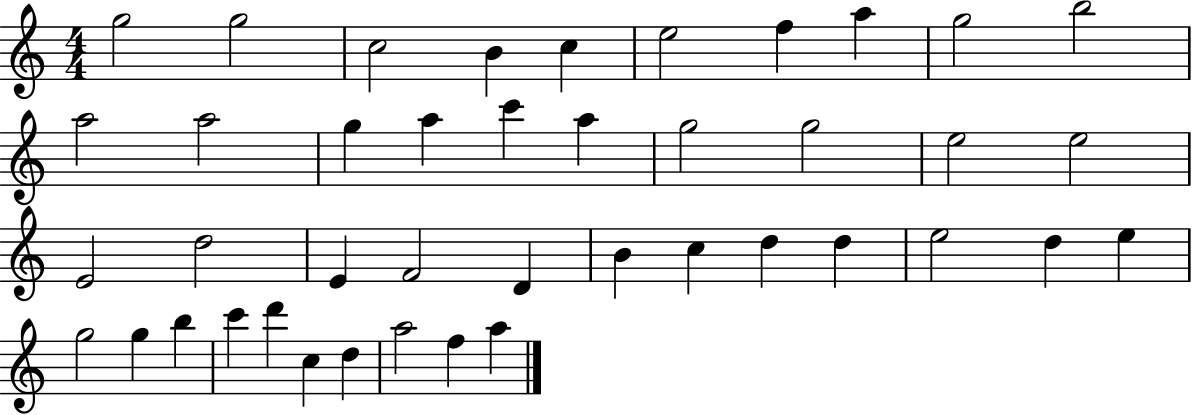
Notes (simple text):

G5/h G5/h C5/h B4/q C5/q E5/h F5/q A5/q G5/h B5/h A5/h A5/h G5/q A5/q C6/q A5/q G5/h G5/h E5/h E5/h E4/h D5/h E4/q F4/h D4/q B4/q C5/q D5/q D5/q E5/h D5/q E5/q G5/h G5/q B5/q C6/q D6/q C5/q D5/q A5/h F5/q A5/q